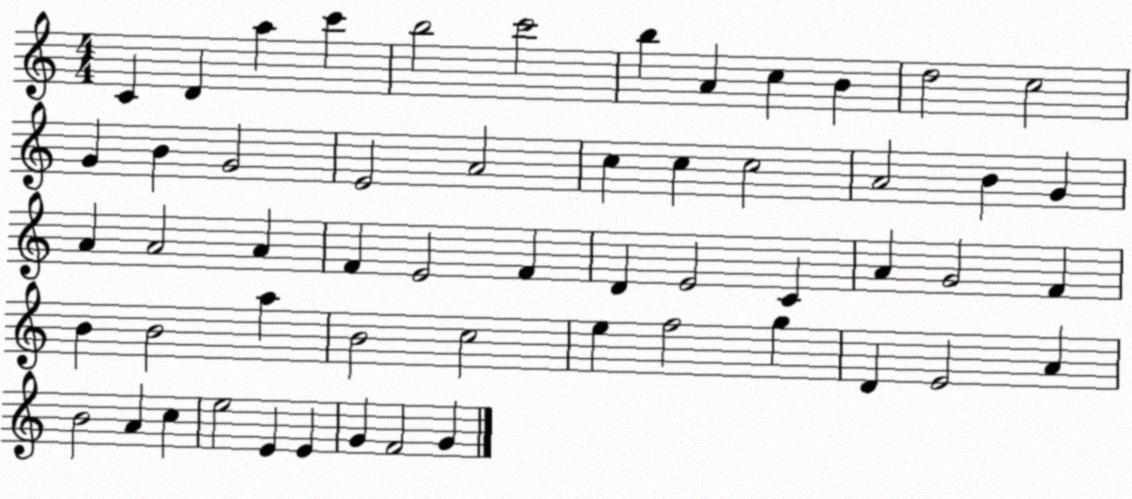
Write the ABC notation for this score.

X:1
T:
M:4/4
L:1/8
K:C
C2 D2 a2 c'2 | b4 c'4 | b2 A2 c2 B2 | d4 c4 |
G2 B2 G4 | E4 A4 | c2 c2 c4 | A4 B2 G2 |
A2 A4 A2 | F2 E4 F2 | D2 E4 C2 | A2 G4 F2 |
B2 B4 a2 | B4 c4 | e2 f4 g2 | D2 E4 A2 |
B4 A2 c2 | e4 E2 E2 | G2 F4 G2 |]